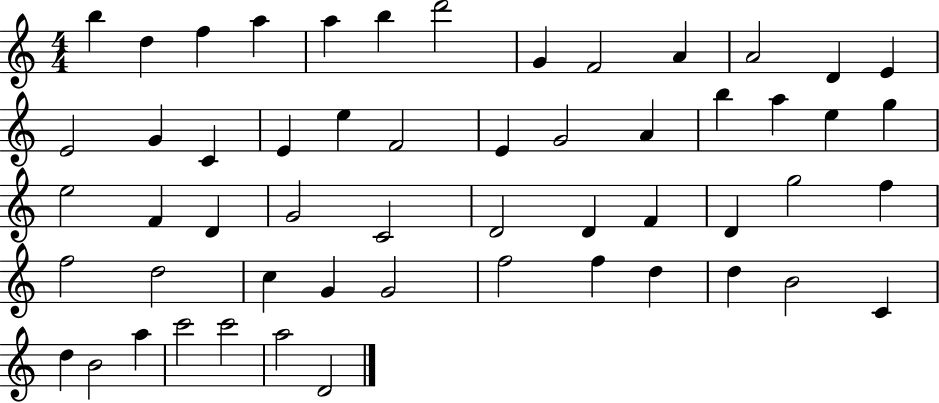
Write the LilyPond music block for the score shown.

{
  \clef treble
  \numericTimeSignature
  \time 4/4
  \key c \major
  b''4 d''4 f''4 a''4 | a''4 b''4 d'''2 | g'4 f'2 a'4 | a'2 d'4 e'4 | \break e'2 g'4 c'4 | e'4 e''4 f'2 | e'4 g'2 a'4 | b''4 a''4 e''4 g''4 | \break e''2 f'4 d'4 | g'2 c'2 | d'2 d'4 f'4 | d'4 g''2 f''4 | \break f''2 d''2 | c''4 g'4 g'2 | f''2 f''4 d''4 | d''4 b'2 c'4 | \break d''4 b'2 a''4 | c'''2 c'''2 | a''2 d'2 | \bar "|."
}